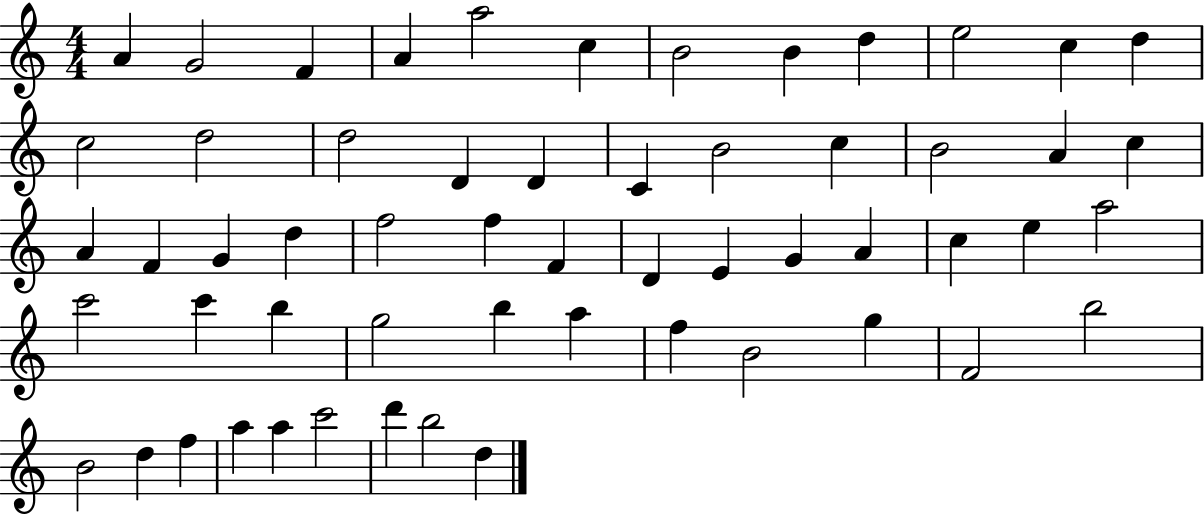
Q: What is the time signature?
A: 4/4